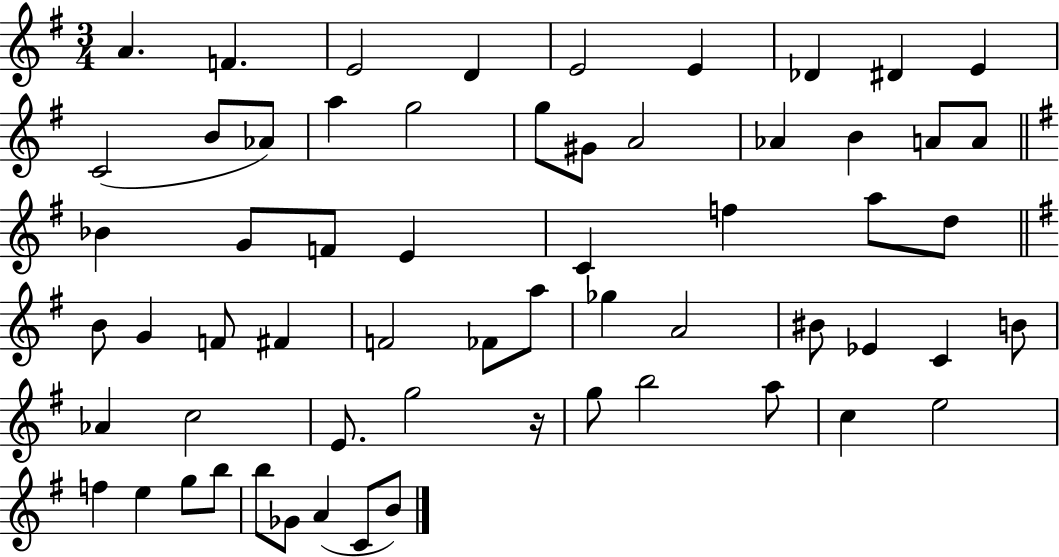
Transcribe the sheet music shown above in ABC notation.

X:1
T:
M:3/4
L:1/8
K:G
A3 =F3 | E4 D2 | E4 E2 | _D2 ^D2 E2 |
(C4 B _A) | a2 g4 | g ^G A4 | _A2 B2 =A =A ||
K:G
_B2 G =F E2 | C2 =f2 a d ||
K:G
B G2 =F ^F2 | =F4 _F a | _g2 A4 | ^B _E2 C2 =B |
_A2 c4 | E3/2 g4 z/2 | g b4 a | c2 e4 |
=f2 e2 g b | b _G (A2 C B) |]